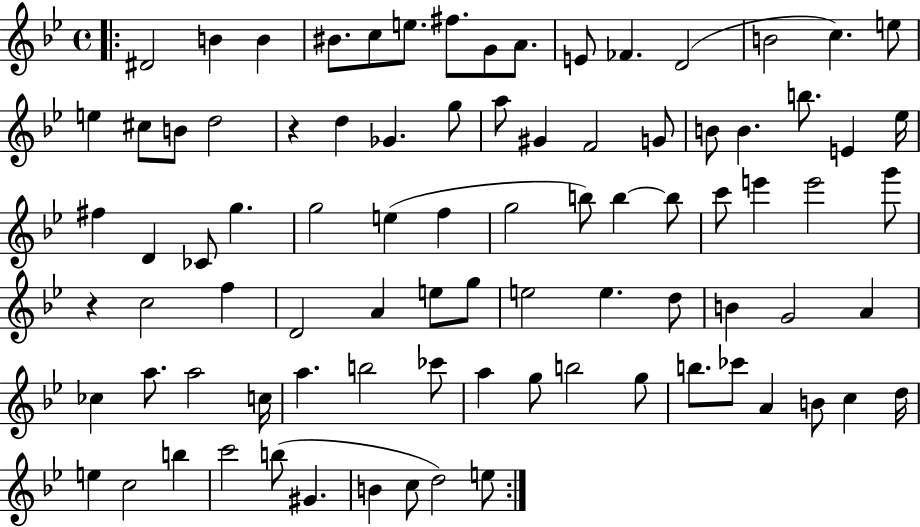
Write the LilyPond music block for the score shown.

{
  \clef treble
  \time 4/4
  \defaultTimeSignature
  \key bes \major
  \repeat volta 2 { \bar ".|:" dis'2 b'4 b'4 | bis'8. c''8 e''8. fis''8. g'8 a'8. | e'8 fes'4. d'2( | b'2 c''4.) e''8 | \break e''4 cis''8 b'8 d''2 | r4 d''4 ges'4. g''8 | a''8 gis'4 f'2 g'8 | b'8 b'4. b''8. e'4 ees''16 | \break fis''4 d'4 ces'8 g''4. | g''2 e''4( f''4 | g''2 b''8) b''4~ b''8 | c'''8 e'''4 e'''2 g'''8 | \break r4 c''2 f''4 | d'2 a'4 e''8 g''8 | e''2 e''4. d''8 | b'4 g'2 a'4 | \break ces''4 a''8. a''2 c''16 | a''4. b''2 ces'''8 | a''4 g''8 b''2 g''8 | b''8. ces'''8 a'4 b'8 c''4 d''16 | \break e''4 c''2 b''4 | c'''2 b''8( gis'4. | b'4 c''8 d''2) e''8 | }
}